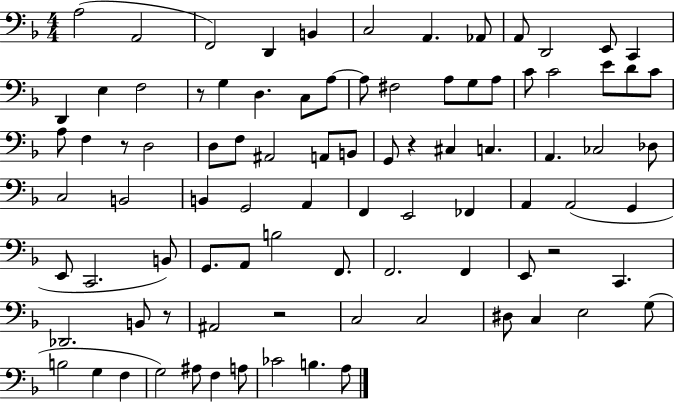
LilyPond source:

{
  \clef bass
  \numericTimeSignature
  \time 4/4
  \key f \major
  a2( a,2 | f,2) d,4 b,4 | c2 a,4. aes,8 | a,8 d,2 e,8 c,4 | \break d,4 e4 f2 | r8 g4 d4. c8 a8~ | a8 fis2 a8 g8 a8 | c'8 c'2 e'8 d'8 c'8 | \break a8 f4 r8 d2 | d8 f8 ais,2 a,8 b,8 | g,8 r4 cis4 c4. | a,4. ces2 des8 | \break c2 b,2 | b,4 g,2 a,4 | f,4 e,2 fes,4 | a,4 a,2( g,4 | \break e,8 c,2. b,8) | g,8. a,8 b2 f,8. | f,2. f,4 | e,8 r2 c,4. | \break des,2. b,8 r8 | ais,2 r2 | c2 c2 | dis8 c4 e2 g8( | \break b2 g4 f4 | g2) ais8 f4 a8 | ces'2 b4. a8 | \bar "|."
}